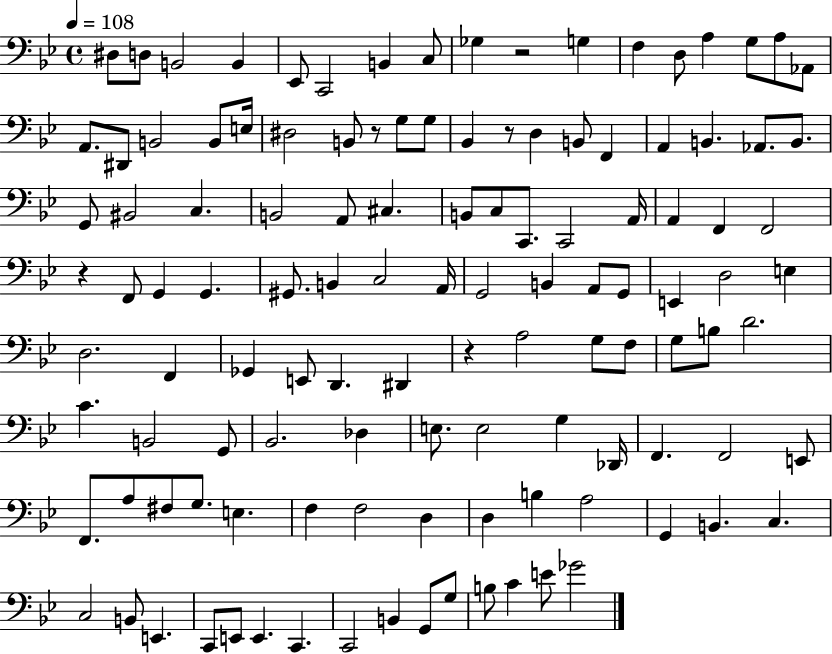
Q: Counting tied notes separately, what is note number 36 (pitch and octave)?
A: C3